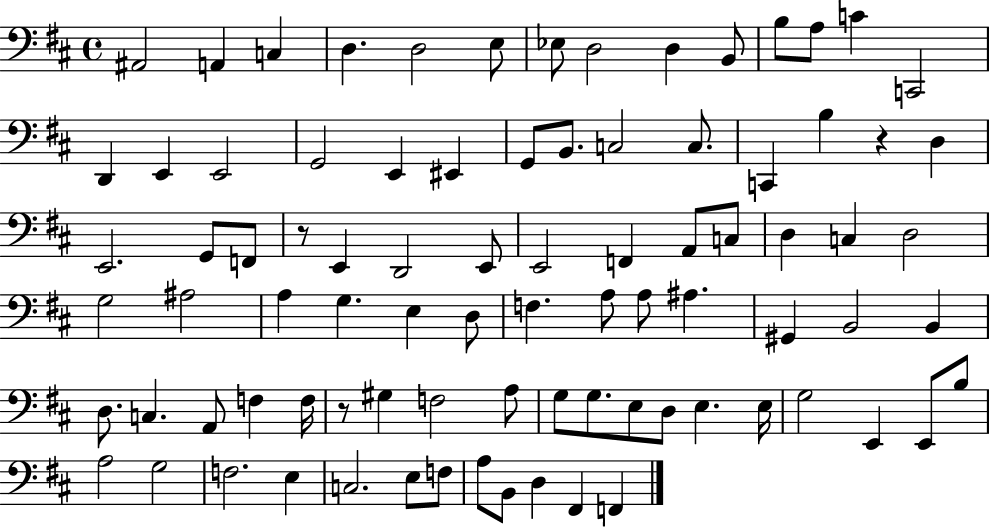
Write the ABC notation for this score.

X:1
T:
M:C
L:1/8
K:D clef=bass
^A,,4 =A,,2 =C,2 | D,3 D,4 E, | _E, D,4 D,2 B,, | B, A, =C2 =C,,4 |
D,,2 E,,2 E,,4 | G,,4 E,,2 ^E,,2 | G,, B,,3/2 =C,4 =C,3/2 | =C,,2 B,2 z2 D,2 |
E,,6 G,, =F,, | z E,,2 D,,4 E,, | E,,4 =F,,2 A,, =C, | D,2 =C,2 D,4 |
G,4 ^A,4 | A,2 G,3 E,2 D, | =F,3 A, A, ^A,3 | ^G,,2 B,,4 B,,2 |
D,3/2 =C,3 A,, =F,2 =F,/2 | z ^G,2 =F,4 A, | G, G,3/2 E, D, E,3 E,/2 | G,4 E,,2 E,, B, |
A,4 G,4 | =F,6 E,2 | =C,6 E, =F, | A, B,, D,2 F,,2 =F,,2 |]